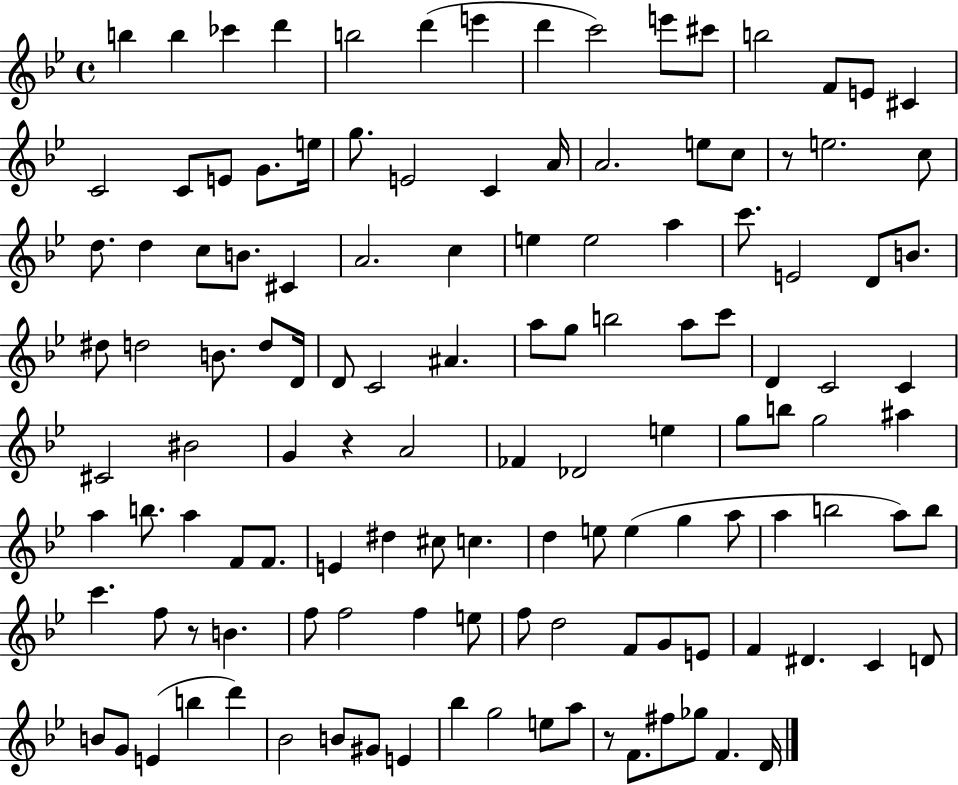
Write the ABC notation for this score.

X:1
T:
M:C
L:1/8
K:Bb
=b2 =b2 _c'2 d'2 | =b4 (d'2 =e'2 | d'2 c'4) =e' ^c' | =b4 F =E ^C2 |
C4 C =E G3/2 =e/2 | g3/2 =E4 C2 A/2 | A6 =e c | z =e6 c |
d3/2 d2 c =B3/2 ^C2 | A6 c2 | =e2 =e4 a2 | c'3/2 =E4 D =B3/2 |
^d =d4 =B3/2 =d =D/2 | D C4 ^A3 | a g =b4 a c' | D2 C4 C2 |
^C4 ^B4 | G2 z2 A4 | _F2 _D4 =e2 | g =b g4 ^a2 |
a2 =b3/2 a2 F F3/2 | =E2 ^d2 ^c =c3 | d2 =e (=e2 g2 a | a2 =b4 a) =b |
c'3 f z =B3 | f f4 f2 =e | f d4 F G =E | F2 ^D3 C2 =D |
=B G (=E2 =b2 d'2) | B4 =B ^G =E2 | b2 g4 =e a | z F3/2 ^f _g =F3 D/2 |]